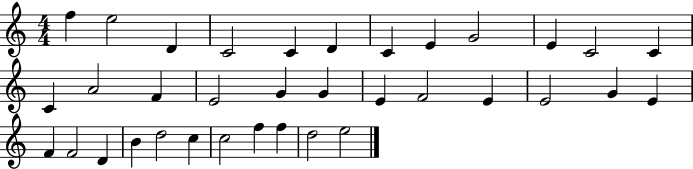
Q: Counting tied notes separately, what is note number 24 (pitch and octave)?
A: E4